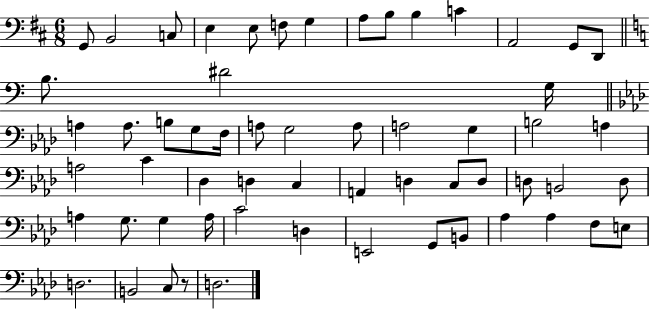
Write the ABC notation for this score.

X:1
T:
M:6/8
L:1/8
K:D clef=bass
G,, B,,4 =C, | E,2 E, =F, G,2 | A, B, B,2 =C2 | A,,4 G,, D,, ||
K:C clef=bass
B,3/2 ^D4 G,/2 ||
K:Ab clef=bass
=A,2 =A,3/2 =B, G, F,/2 | =A, G,4 =A, | =A,4 G,2 | =B,4 =A,2 |
=A,4 C2 | D,2 =D,2 C,2 | =A,,2 =D,2 C, =D, | =D, =B,,4 =D, |
=A,2 G,3/2 G,2 =A,/2 | C4 =D,2 | =E,,4 G,, =B,, | A,2 A,2 F, =E, |
=D,6 | =B,,4 C, z | =D,6 |]